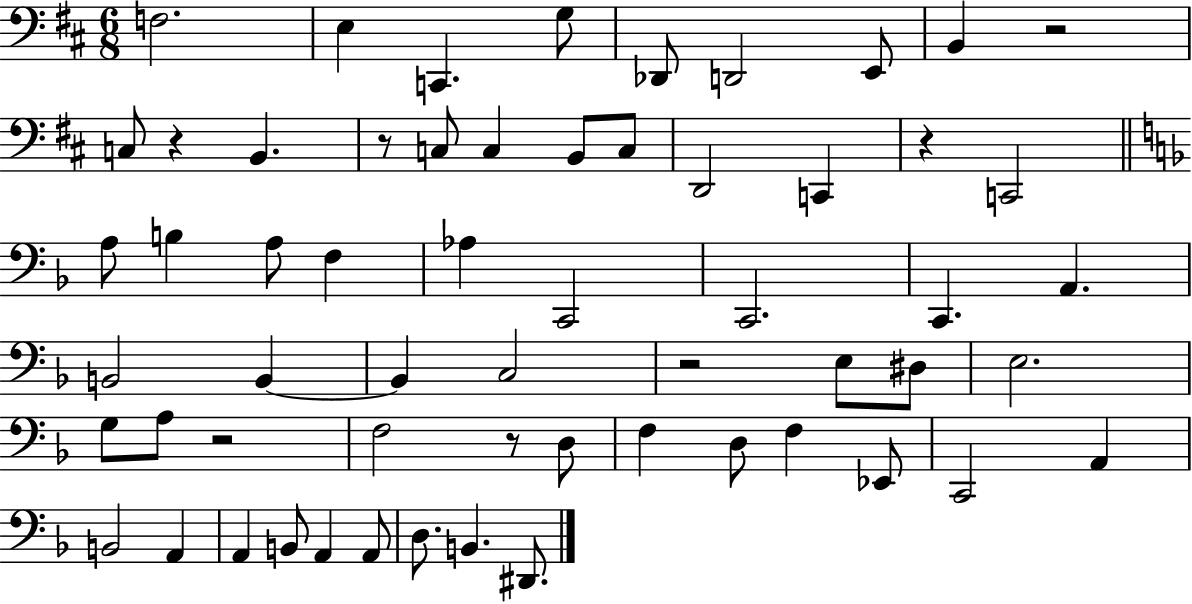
{
  \clef bass
  \numericTimeSignature
  \time 6/8
  \key d \major
  f2. | e4 c,4. g8 | des,8 d,2 e,8 | b,4 r2 | \break c8 r4 b,4. | r8 c8 c4 b,8 c8 | d,2 c,4 | r4 c,2 | \break \bar "||" \break \key d \minor a8 b4 a8 f4 | aes4 c,2 | c,2. | c,4. a,4. | \break b,2 b,4~ | b,4 c2 | r2 e8 dis8 | e2. | \break g8 a8 r2 | f2 r8 d8 | f4 d8 f4 ees,8 | c,2 a,4 | \break b,2 a,4 | a,4 b,8 a,4 a,8 | d8. b,4. dis,8. | \bar "|."
}